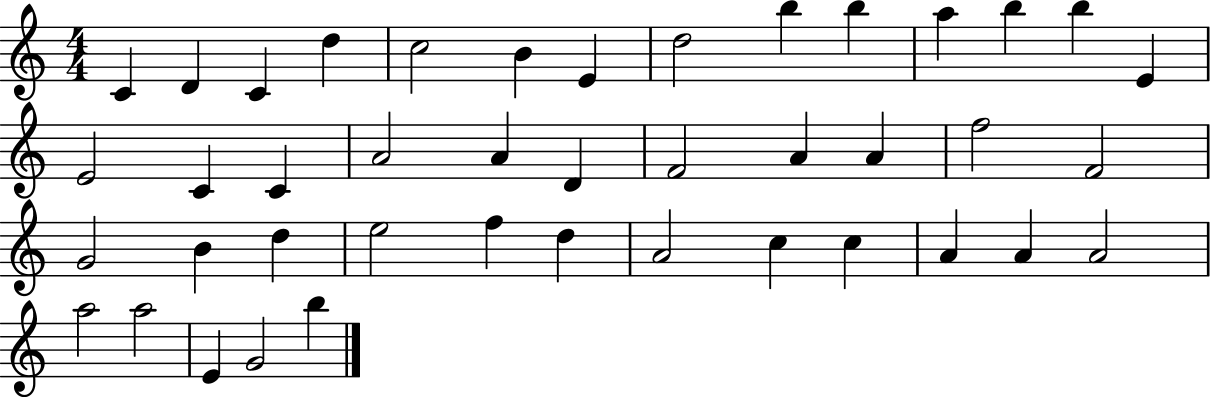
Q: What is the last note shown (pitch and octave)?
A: B5